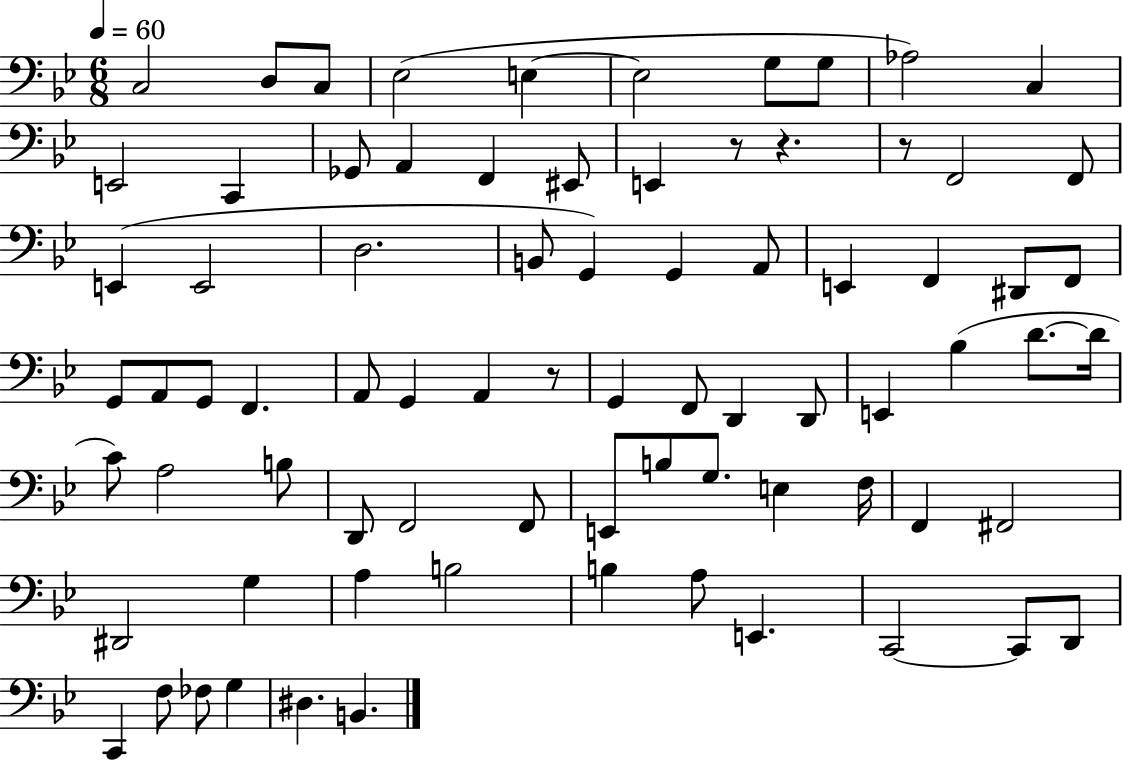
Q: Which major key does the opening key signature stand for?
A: Bb major